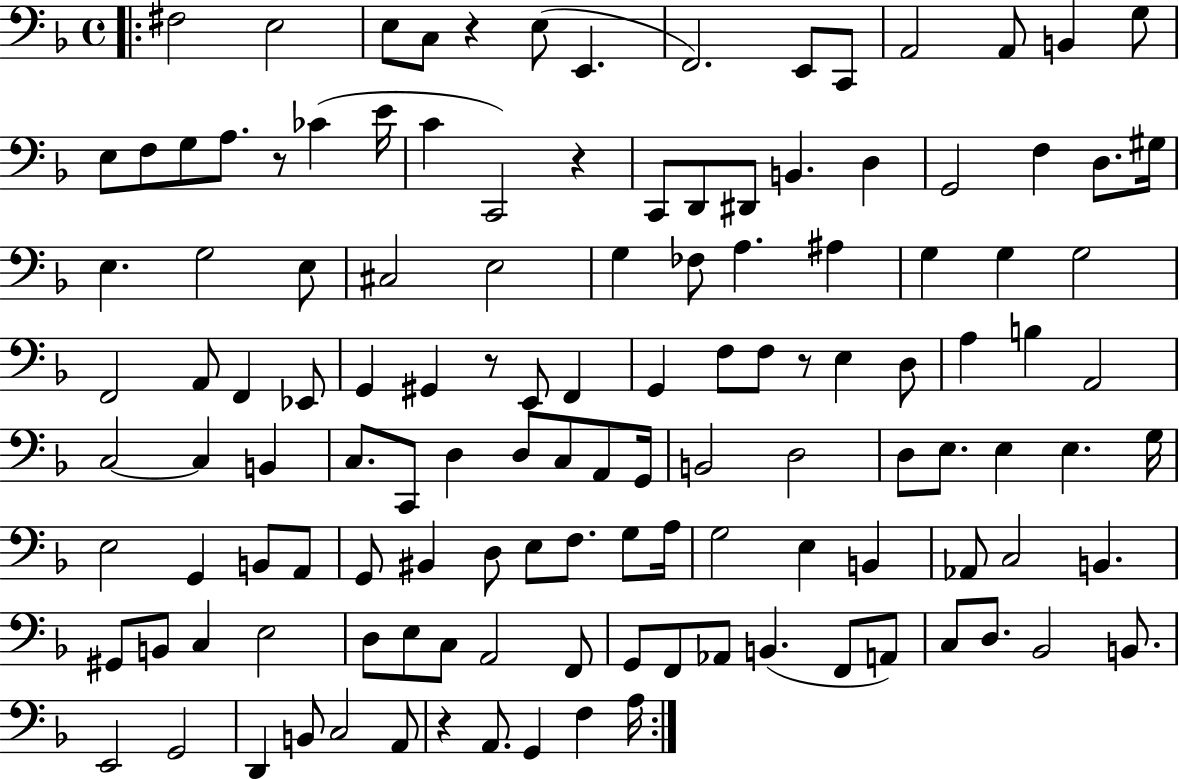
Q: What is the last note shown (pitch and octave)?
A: A3